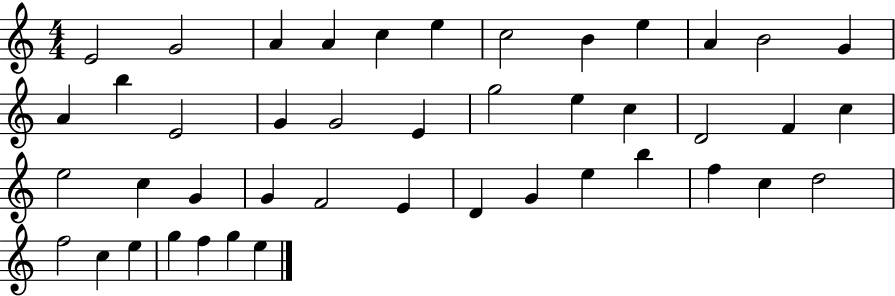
X:1
T:
M:4/4
L:1/8
K:C
E4 G4 | A2 A2 c2 e2 | c4 B2 e2 | A2 B4 G2 |
A2 b2 E4 | G2 G4 E2 | g4 e2 c2 | D4 F2 c2 |
e4 c2 G2 | G2 F4 E2 | D2 G2 e2 b2 | f2 c2 d4 |
f4 c2 e2 | g2 f2 g2 e2 |]